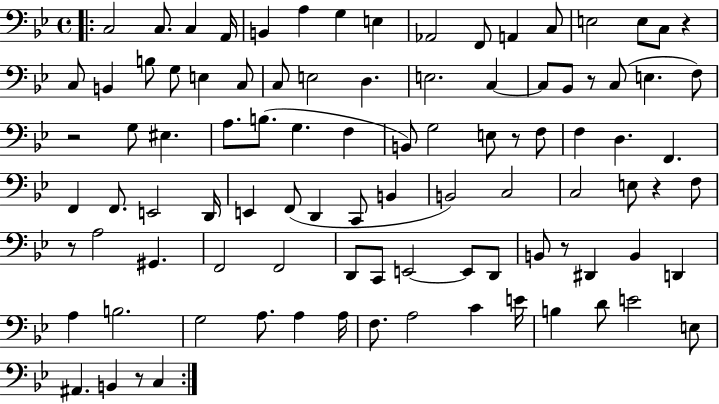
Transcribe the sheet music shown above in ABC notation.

X:1
T:
M:C
L:1/8
K:Bb clef=bass
|: C,4 C,3/2 C,2 A,,/2 | =B,,2 A,2 G,2 =E,2 | _A,,4 F,, =A,,2 C, | =E,4 =E, C, z2 |
C, =B,,2 =B, G, =E,2 C, | C, =E,4 D,3 | =E,6 C,2- | C, B,, z (C, =E,3 F,) |
z4 G, ^E,3 | A,3/2 (=B,3/2 G,3 F,2 | =B,,) G,4 =E, z F, | F,2 D,3 F,,3 |
F,,2 F,,3/2 =E,,4 D,,/2 | =E,,2 (F,, D,,2 C,, =B,,2 | =B,,4) C,4 | C,4 =E, z2 F, |
z A,4 ^G,,3 | F,,4 F,,4 | D,, C,, =E,,4- =E,, D,, | =B,, z ^D,,2 =B,,2 =D,,2 |
A,2 =B,6 | G,4 A,3/2 A,2 A,/2 | F,3/2 A,4 C2 =E/2 | =B,2 D =E4 =E, |
^A,,3 =B,,2 z C,2 :|